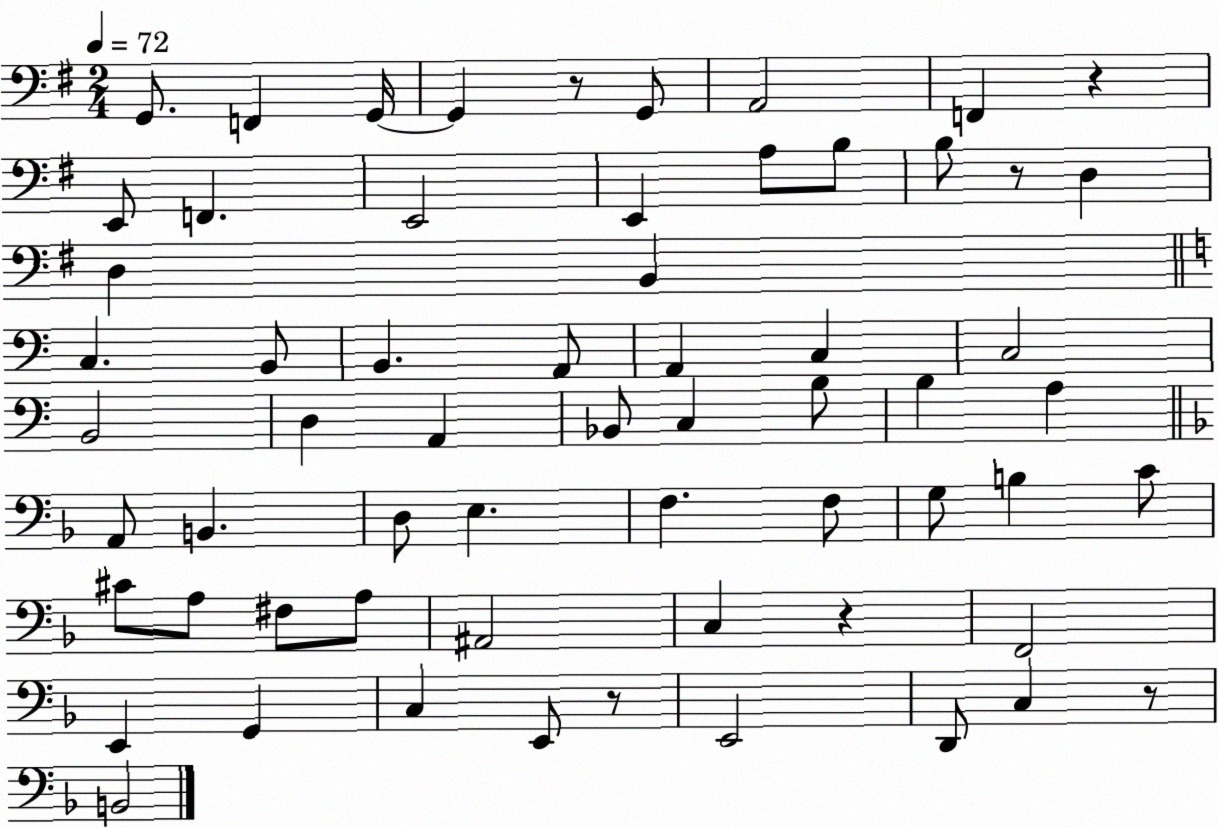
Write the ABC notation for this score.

X:1
T:
M:2/4
L:1/8
Q:1/4=72
K:G clef=bass
G,,3/2 =F,,2 G,,/2- | G,,2 z G,, | A,,4 | =F,,2 z2 |
E,, =F,,3 | E,,4 | E,,2 A, B, | B, z D,2 |
D,2 B,,2 ||
K:Am clef=bass
C,3 B,, | B,,3 A,, | A,,2 C,2 | C,4 |
B,,4 | D,2 A,,2 | _B,, C,2 =B, | B,2 A,2 ||
K:F clef=bass
A,, =B,,3 | D, E,3 | F,3 F, | G, =B,2 C |
^C A, ^F, A, | ^A,,4 | C,2 z2 | F,,4 |
E,,2 G,,2 | C,2 E,, z | E,,4 | D,, C,2 z |
=B,,4 |]